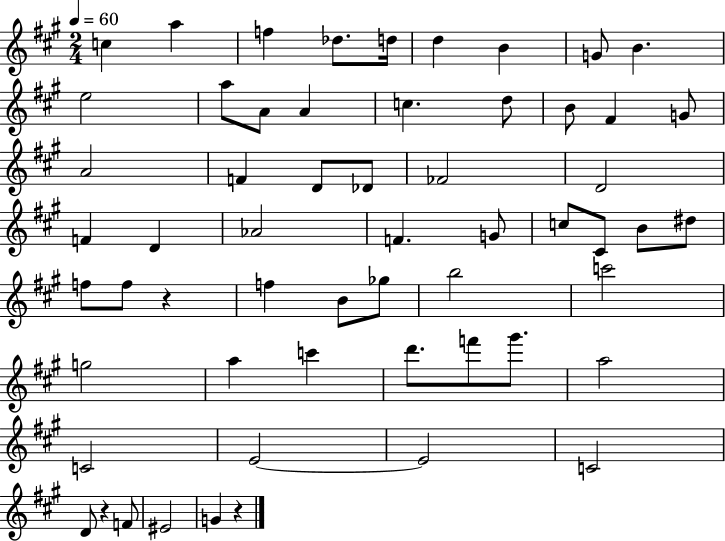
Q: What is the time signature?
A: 2/4